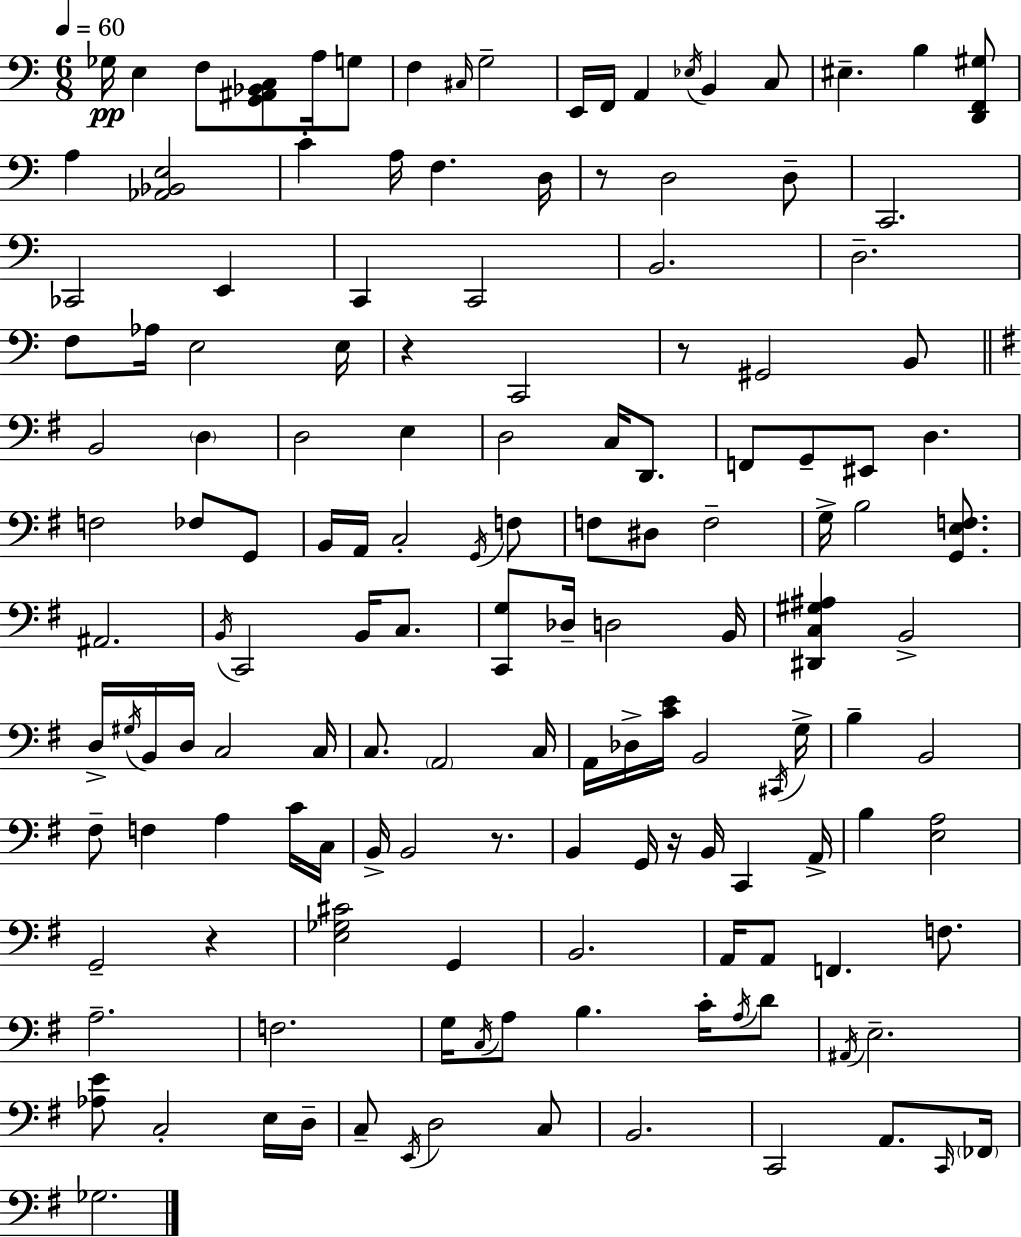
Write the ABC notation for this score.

X:1
T:
M:6/8
L:1/8
Q:1/4=60
K:C clef=bass
!pp!_G,/2 E,2 F, [=G,,^A,,_B,,C,] =A,/2 =G, | F,2 {^C,/2} !tenuto!G,4 | E,,/2 F,,/2 A,,2 {/_E,/2} B,,2 C, | !tenuto!^E,3 B,2 [D,,F,,^G,] |
A,2 [_A,,_B,,E,]4 | .C2 A,/2 F,3 D,/2 | z D,4 !tenuto!D, | C,,6 |
_C,,4 E,,2 | C,,2 C,,4 | B,,6 | !tenuto!D,6 |
F, _A,/2 E,4 E,/2 | z2 C,,4 | z ^G,,4 B,, ||
K:Em clef=bass
B,,4 D,2 | D,4 E,2 | D,4 C,/2 D,,3/2 | =F,, !tenuto!G,, ^E,, D,3 |
=F,4 _F, G,, | B,,/2 A,,/2 .C,4 {/G,,/2} =F, | =F, ^D, !tenuto!=F,4 | !accent!G,/2 B,4 [G,,E,=F,]3/2 |
^A,,6 | {/B,,/2} C,,4 B,,/2 C,3/2 | [C,,G,] !tenuto!_D,/2 =D,4 B,,/2 | [^D,,C,^G,^A,]2 !accent!B,,4 |
!accent!D,/2 {/^G,/2} B,,/2 D,/2 C,4 C,/2 | C,3/2 A,,4 C,/2 | A,,/2 !accent!_D,/2 [CE]/2 B,,4 {/^C,,/2} !accent!G,/2 | !tenuto!B,2 B,,4 |
!tenuto!F, =F,2 A,2 C/2 C,/2 | !accent!B,,/2 B,,4 z3/2 | B,,2 G,,/2 z/2 B,,/2 C,,2 !accent!A,,/2 | B,2 [E,A,]4 |
!tenuto!G,,4 z2 | [E,_G,^C]4 =G,,2 | B,,6 | A,,/2 A,, =F,,3 =F,3/2 |
!tenuto!A,6 | =F,6 | G,/2 {/C,/2} A, B,3 .C/2 {/A,/2} D | {/^A,,/2} !tenuto!E,6 |
[_A,E] .C,4 E,/2 !tenuto!D,/2 | !tenuto!C, {/E,,/2} D,4 C, | B,,6 | C,,4 A,,3/2 {C,,/2} _F,,/2 |
_G,6 |]